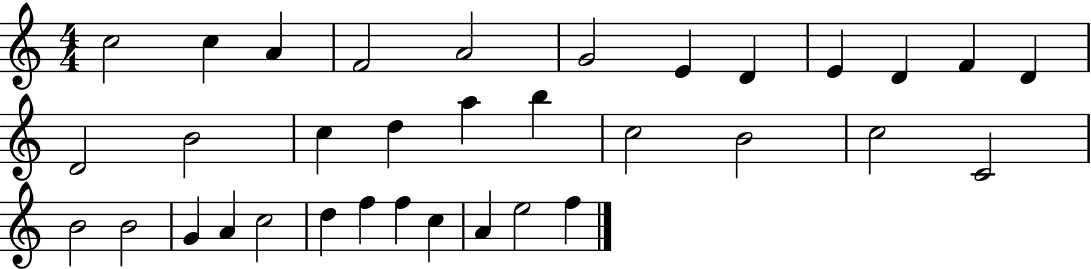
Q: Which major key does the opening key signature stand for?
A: C major